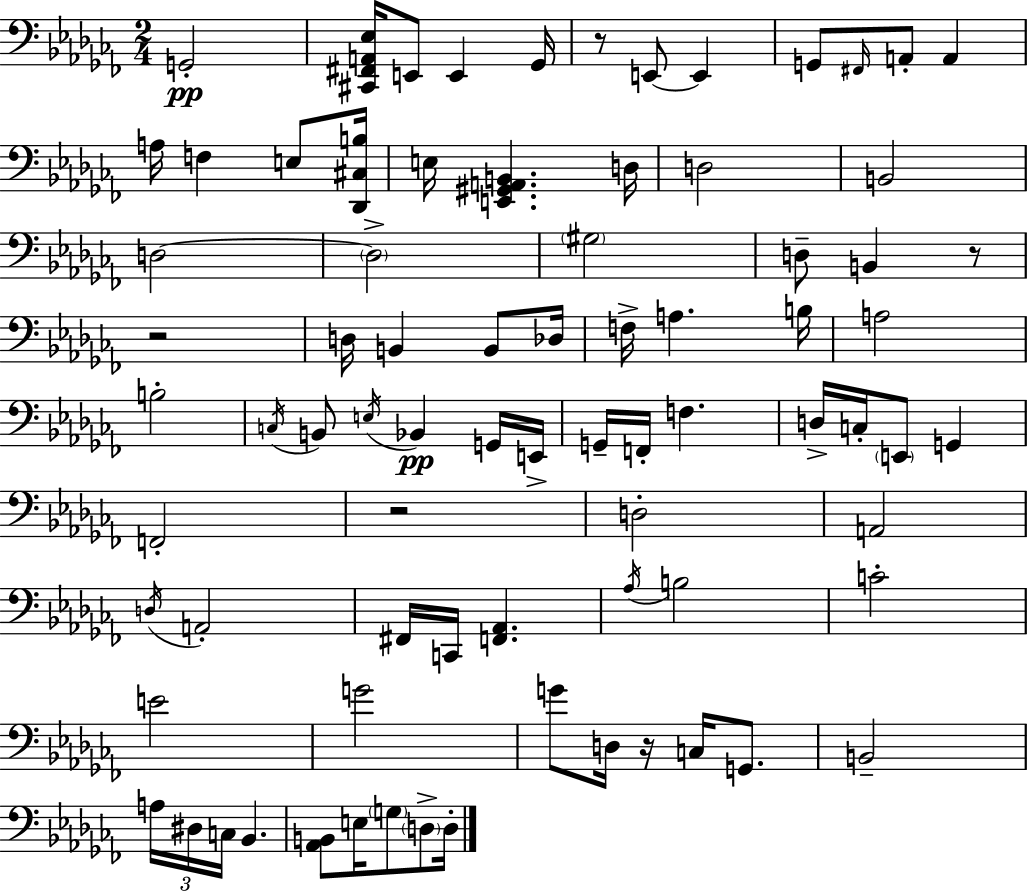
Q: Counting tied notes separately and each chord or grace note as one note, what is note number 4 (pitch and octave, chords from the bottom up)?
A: E2